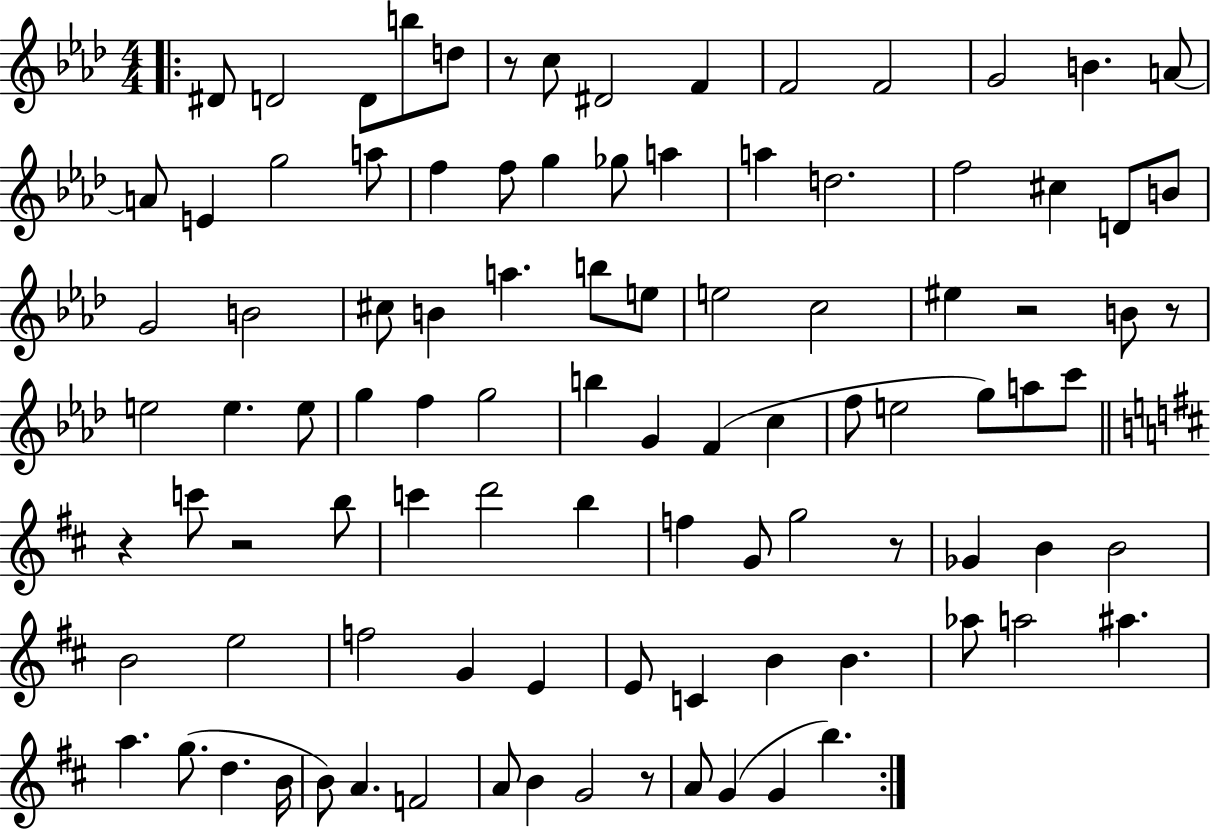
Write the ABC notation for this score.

X:1
T:
M:4/4
L:1/8
K:Ab
|: ^D =D4 =D =b =d | z c ^D4 F2 | F4 F4 | G4 =B3 =A- |
=A =E2 g4 =a | f2 f g2 _g =a2 | =a2 =d6 | f4 ^c2 =D =B |
G4 =B4 | ^c =B2 =a3 =b =e | =e4 c4 | ^e2 z4 =B z |
=e4 =e3 =e | g2 f2 g4 | =b2 G2 (F2 c2 | f =e4 g) =a c' ||
K:D
z2 =c' z4 b | =c'2 d'4 b2 | =f2 G g4 z | _G2 B2 B4 |
B4 e4 | =f4 G2 E2 | E =C2 B2 B3 | _a =a4 ^a3 |
a3 (g3/2 d3 B/2 | B) A3 =F4 | A B2 G4 z | A (G2 G2 b3) :|